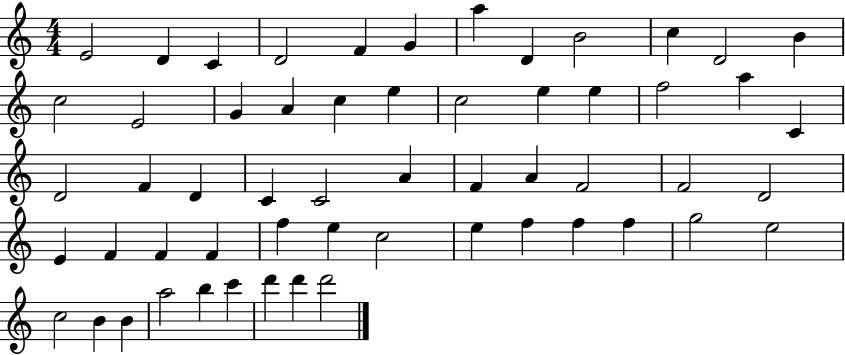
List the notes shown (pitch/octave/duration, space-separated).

E4/h D4/q C4/q D4/h F4/q G4/q A5/q D4/q B4/h C5/q D4/h B4/q C5/h E4/h G4/q A4/q C5/q E5/q C5/h E5/q E5/q F5/h A5/q C4/q D4/h F4/q D4/q C4/q C4/h A4/q F4/q A4/q F4/h F4/h D4/h E4/q F4/q F4/q F4/q F5/q E5/q C5/h E5/q F5/q F5/q F5/q G5/h E5/h C5/h B4/q B4/q A5/h B5/q C6/q D6/q D6/q D6/h